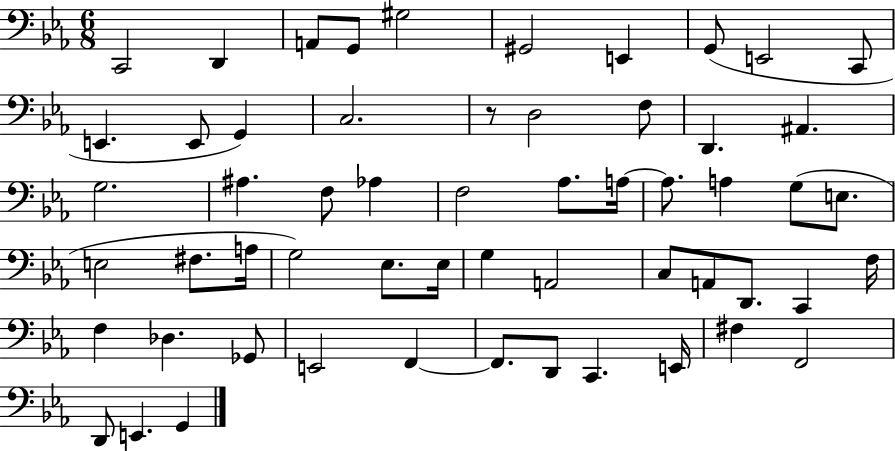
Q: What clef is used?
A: bass